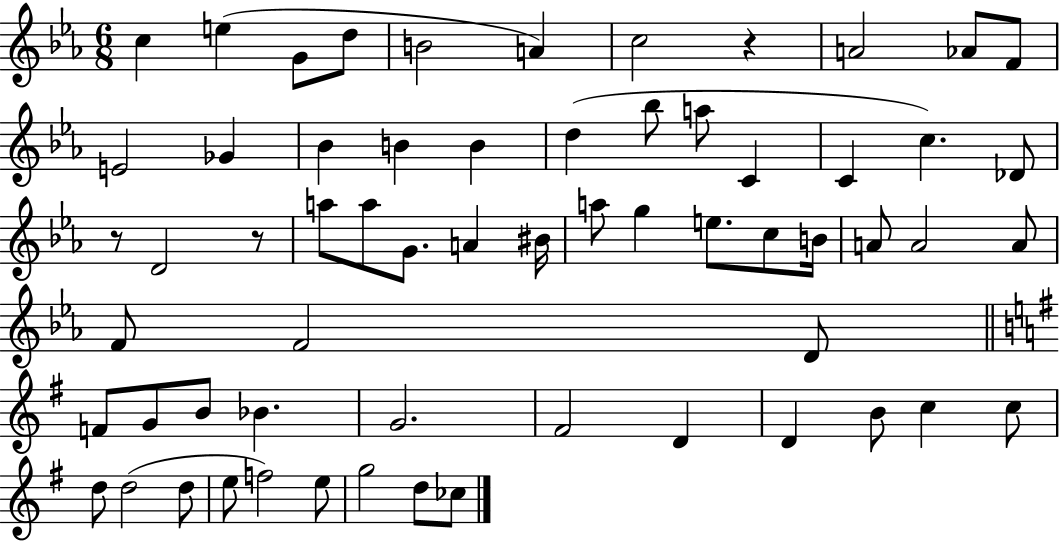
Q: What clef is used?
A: treble